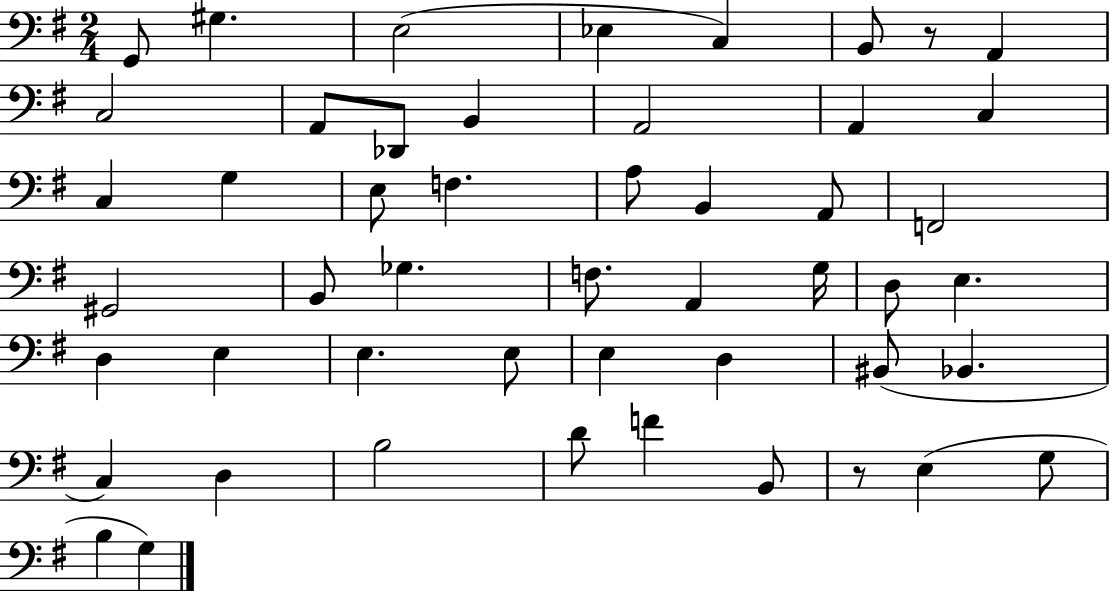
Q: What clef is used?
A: bass